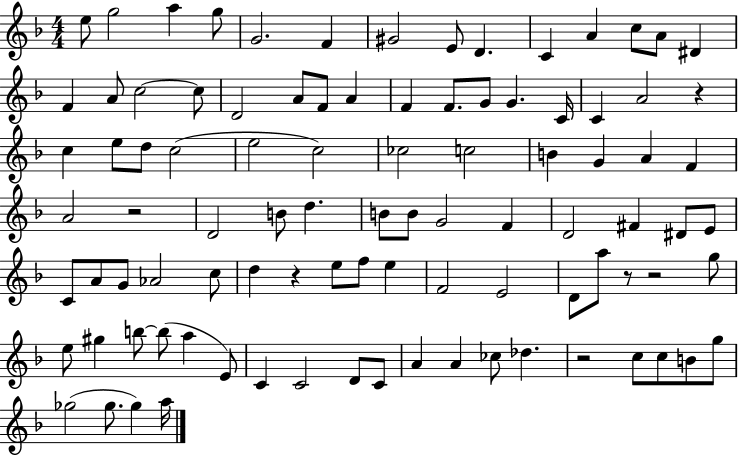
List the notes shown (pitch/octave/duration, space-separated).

E5/e G5/h A5/q G5/e G4/h. F4/q G#4/h E4/e D4/q. C4/q A4/q C5/e A4/e D#4/q F4/q A4/e C5/h C5/e D4/h A4/e F4/e A4/q F4/q F4/e. G4/e G4/q. C4/s C4/q A4/h R/q C5/q E5/e D5/e C5/h E5/h C5/h Cb5/h C5/h B4/q G4/q A4/q F4/q A4/h R/h D4/h B4/e D5/q. B4/e B4/e G4/h F4/q D4/h F#4/q D#4/e E4/e C4/e A4/e G4/e Ab4/h C5/e D5/q R/q E5/e F5/e E5/q F4/h E4/h D4/e A5/e R/e R/h G5/e E5/e G#5/q B5/e B5/e A5/q E4/e C4/q C4/h D4/e C4/e A4/q A4/q Cb5/e Db5/q. R/h C5/e C5/e B4/e G5/e Gb5/h Gb5/e. Gb5/q A5/s